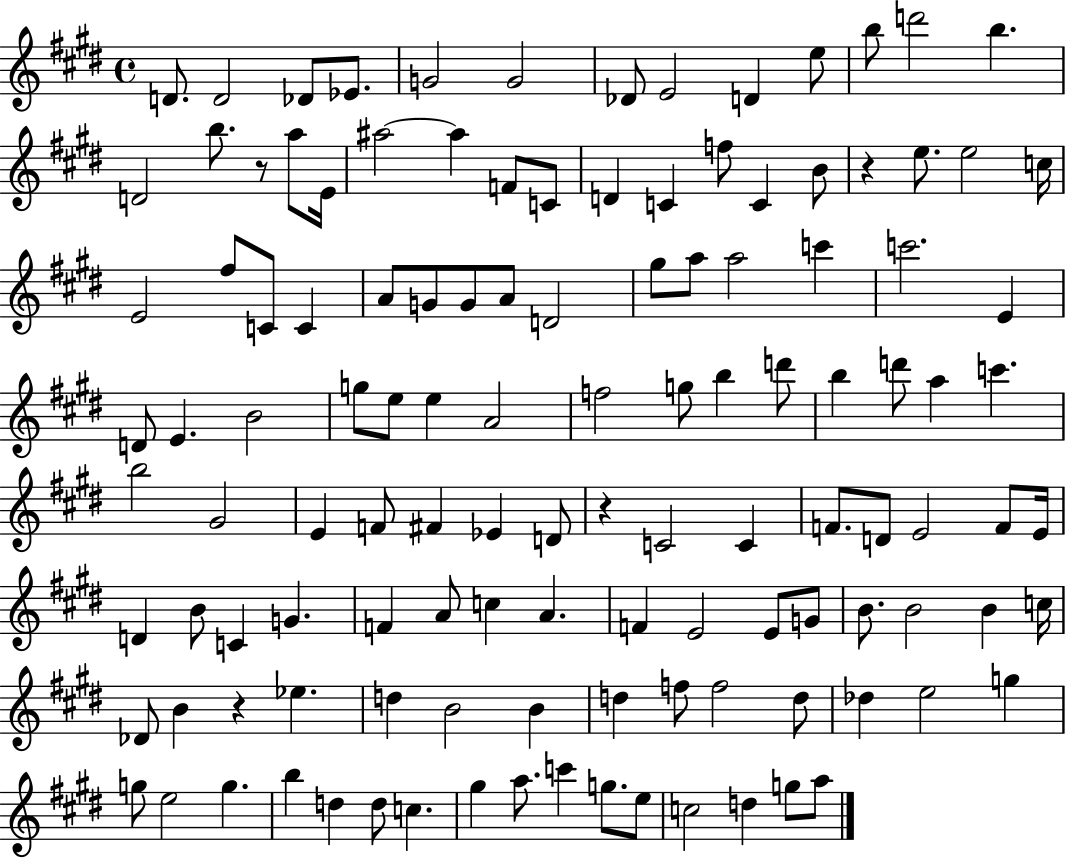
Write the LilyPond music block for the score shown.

{
  \clef treble
  \time 4/4
  \defaultTimeSignature
  \key e \major
  d'8. d'2 des'8 ees'8. | g'2 g'2 | des'8 e'2 d'4 e''8 | b''8 d'''2 b''4. | \break d'2 b''8. r8 a''8 e'16 | ais''2~ ais''4 f'8 c'8 | d'4 c'4 f''8 c'4 b'8 | r4 e''8. e''2 c''16 | \break e'2 fis''8 c'8 c'4 | a'8 g'8 g'8 a'8 d'2 | gis''8 a''8 a''2 c'''4 | c'''2. e'4 | \break d'8 e'4. b'2 | g''8 e''8 e''4 a'2 | f''2 g''8 b''4 d'''8 | b''4 d'''8 a''4 c'''4. | \break b''2 gis'2 | e'4 f'8 fis'4 ees'4 d'8 | r4 c'2 c'4 | f'8. d'8 e'2 f'8 e'16 | \break d'4 b'8 c'4 g'4. | f'4 a'8 c''4 a'4. | f'4 e'2 e'8 g'8 | b'8. b'2 b'4 c''16 | \break des'8 b'4 r4 ees''4. | d''4 b'2 b'4 | d''4 f''8 f''2 d''8 | des''4 e''2 g''4 | \break g''8 e''2 g''4. | b''4 d''4 d''8 c''4. | gis''4 a''8. c'''4 g''8. e''8 | c''2 d''4 g''8 a''8 | \break \bar "|."
}